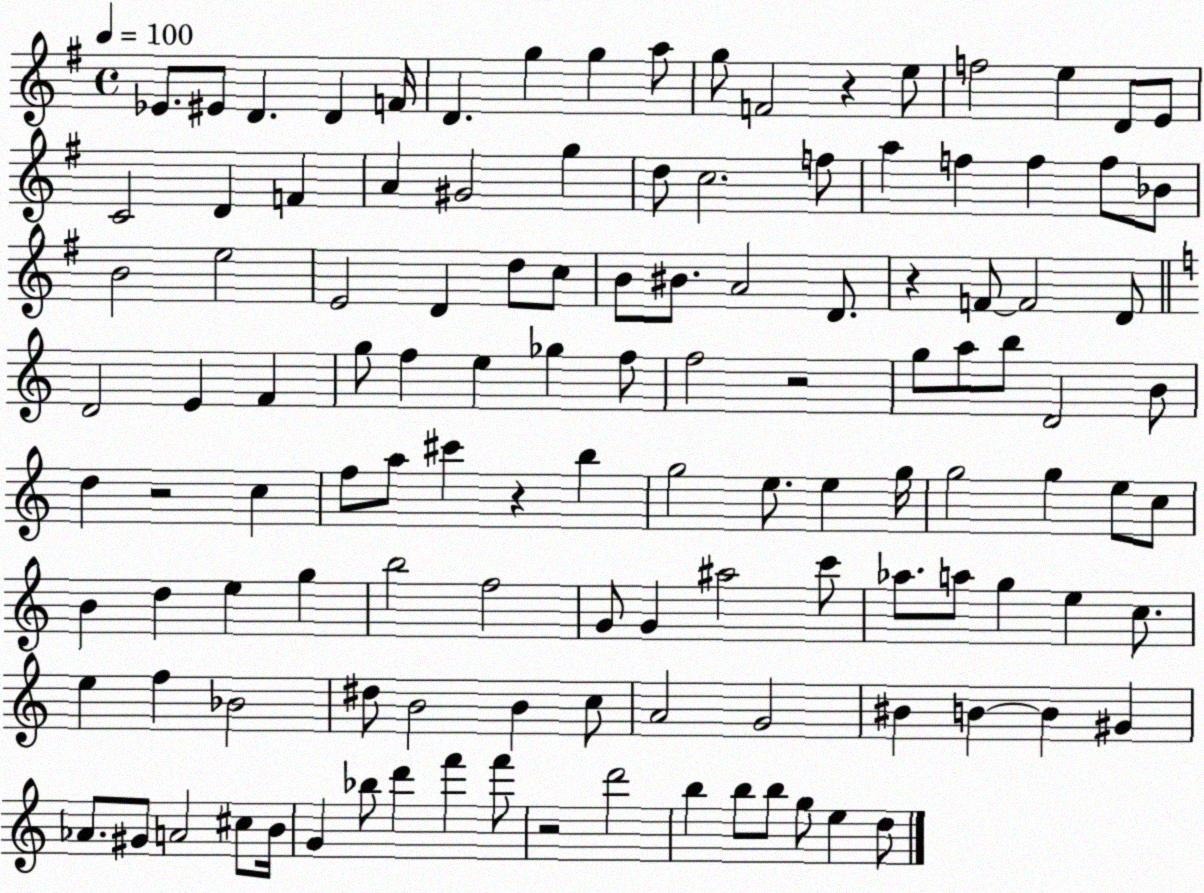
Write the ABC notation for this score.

X:1
T:
M:C
L:1/8
Q:1/4=100
K:G
_E3/2 ^E D3 D2 =F/2 | D3 g2 g2 a | g =F4 z2 e | =f4 e2 D E |
C4 D2 =F2 | A2 ^G4 =g2 | d c6 =f | a2 =f2 =f2 =f _B |
B4 e4 | E4 D2 d c | B ^B3/2 A4 D3/2 | z2 =F- =F4 D ||
K:C
D4 E2 F2 | g f2 e2 _g2 f | f4 z4 | g a b D4 B |
d2 z4 c2 | f a ^c'2 z2 b2 | g4 e3/2 e2 g/2 | g4 g2 e c |
B2 d2 e2 g2 | b4 f4 | G G2 ^a4 c' | _a3/2 =a g2 e2 c3/2 |
e2 f2 _B4 | ^d B4 B2 c | A4 G4 | ^B2 =B2- =B2 ^G2 |
_A3/2 ^G =A4 ^c B/2 | G2 _b d'2 f'2 f' | z4 d'4 | b2 b b g e2 d |]